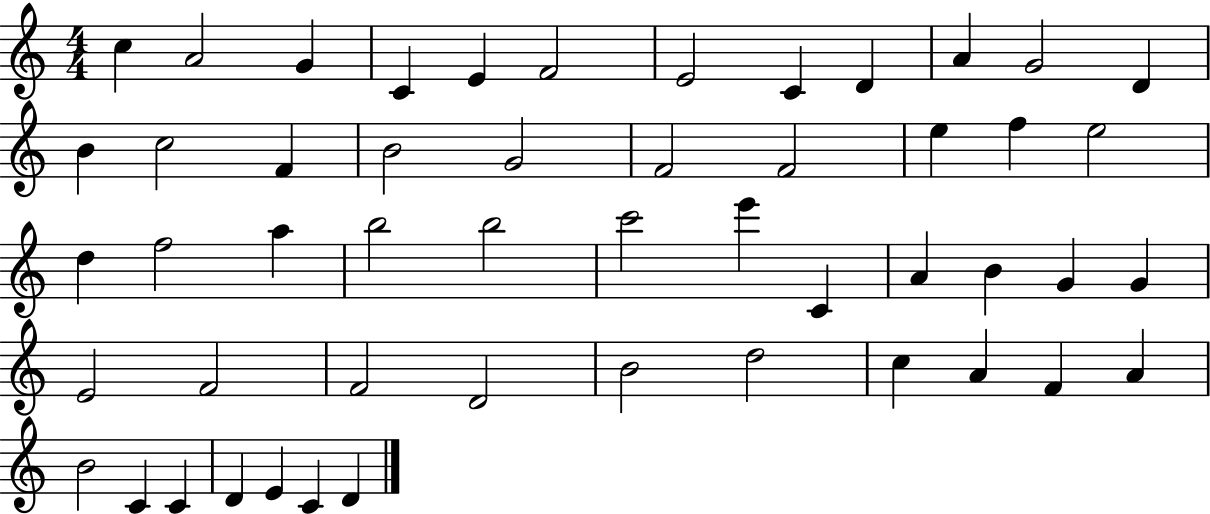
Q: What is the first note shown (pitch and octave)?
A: C5